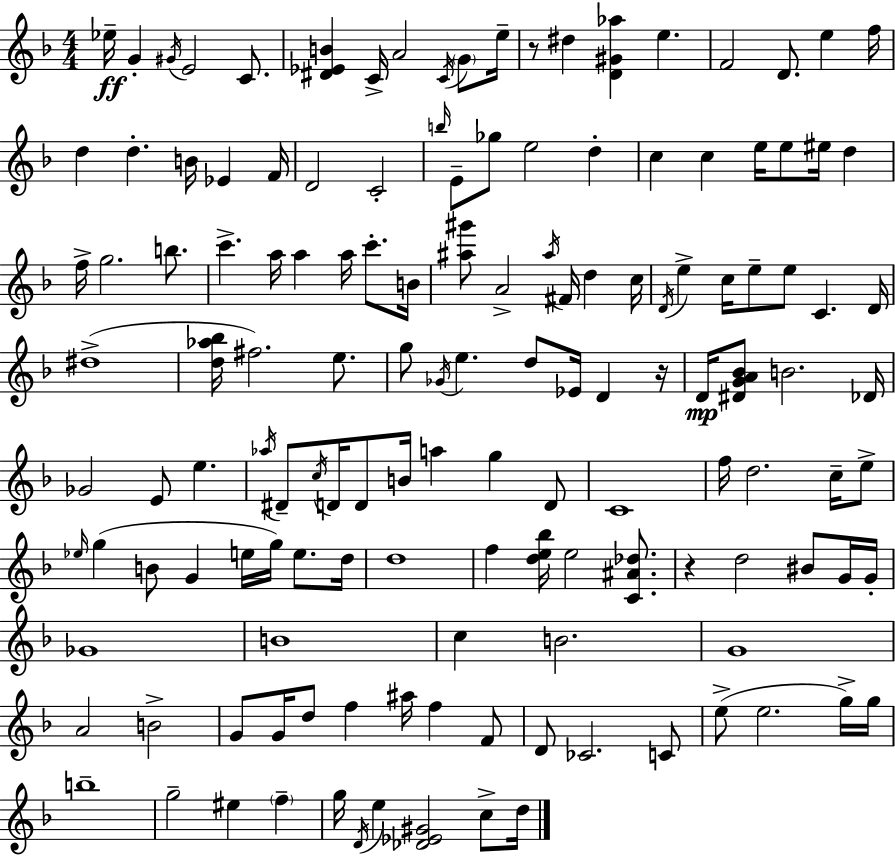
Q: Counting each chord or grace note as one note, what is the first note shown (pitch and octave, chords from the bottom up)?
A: Eb5